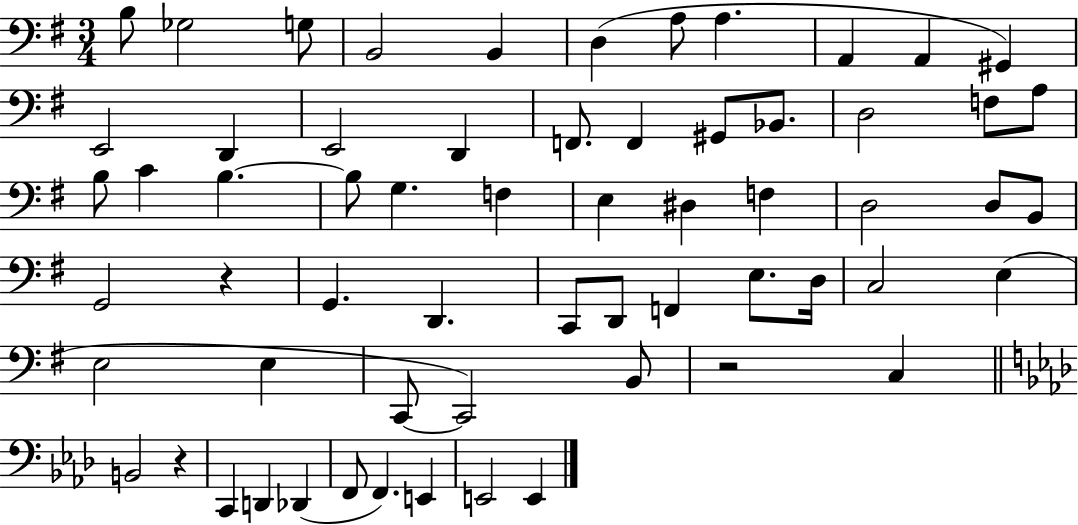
{
  \clef bass
  \numericTimeSignature
  \time 3/4
  \key g \major
  b8 ges2 g8 | b,2 b,4 | d4( a8 a4. | a,4 a,4 gis,4) | \break e,2 d,4 | e,2 d,4 | f,8. f,4 gis,8 bes,8. | d2 f8 a8 | \break b8 c'4 b4.~ | b8 g4. f4 | e4 dis4 f4 | d2 d8 b,8 | \break g,2 r4 | g,4. d,4. | c,8 d,8 f,4 e8. d16 | c2 e4( | \break e2 e4 | c,8~ c,2) b,8 | r2 c4 | \bar "||" \break \key aes \major b,2 r4 | c,4 d,4 des,4( | f,8 f,4.) e,4 | e,2 e,4 | \break \bar "|."
}